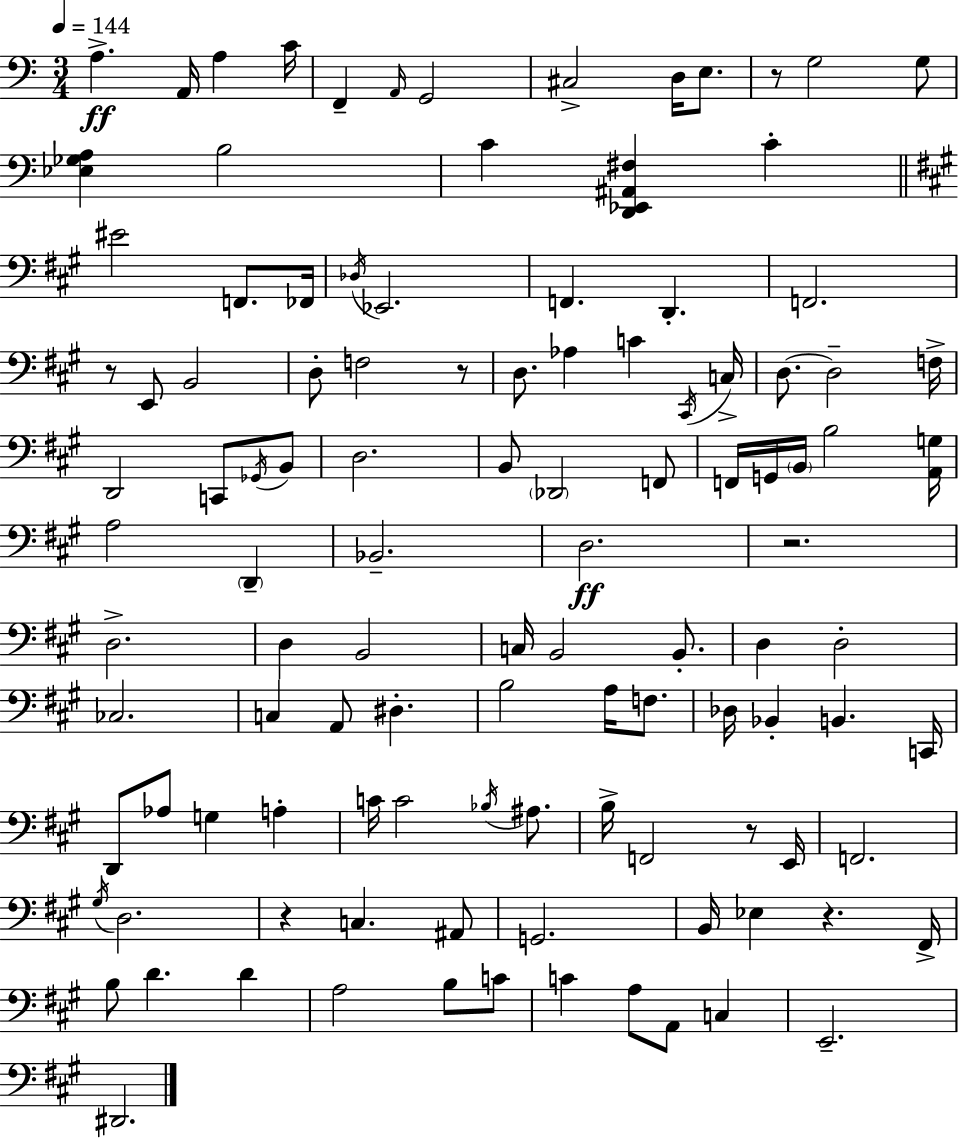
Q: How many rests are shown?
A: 7